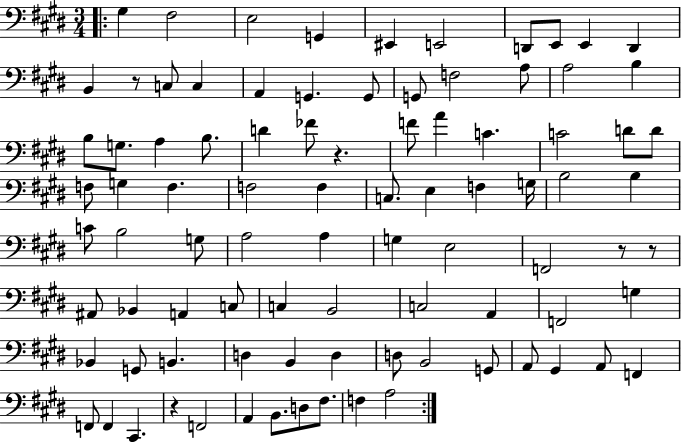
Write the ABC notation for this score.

X:1
T:
M:3/4
L:1/8
K:E clef=bass
|: G,2 F,4 | E,4 =G,,2 | ^E,,2 =E,,4 | =D,, E,, E,,2 =D,,2 |
B,,2 z =C, =C,2 | A,,2 =G,,3 =G,, | =G,, =F,4 A, | A,4 B,2 |
B, =G,3/2 A,2 B,3/2 | =D2 _F z3 | =F A2 =C3 | =C4 =D =D |
=F, =G,2 =F,3 | =F,4 =F,2 | =C,3/2 E,2 =F,2 =G,/2 | B,4 B,2 |
=C B,4 =G, | A,4 A,2 | =G,2 E,4 | =F,,4 z z |
^A,, _B,,2 =A,,2 =C, | =C,2 B,,4 | =C,4 A,,2 | =F,,4 =G,2 |
_B,,2 =G,, =B,,3 | =D,2 B,,2 =D,2 | =D, B,,4 =G,, | A,, G,,2 A,, =F,,2 |
=F,, =F,,2 C,,3 | z2 =F,,4 | A,,2 B,,3/2 =D, F,3/2 | =F,2 A,4 :|